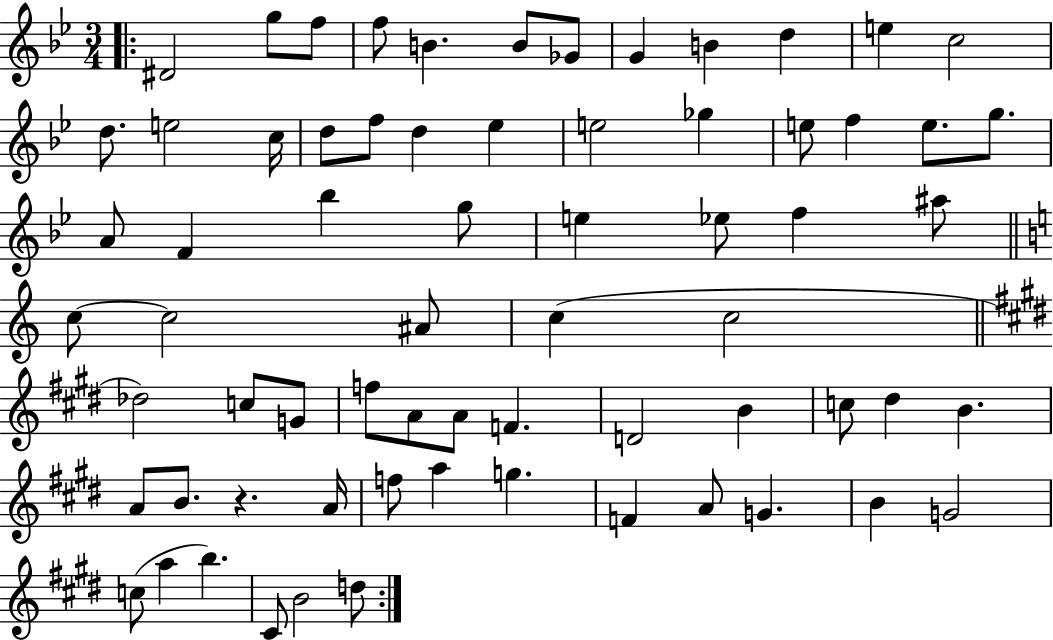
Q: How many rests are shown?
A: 1